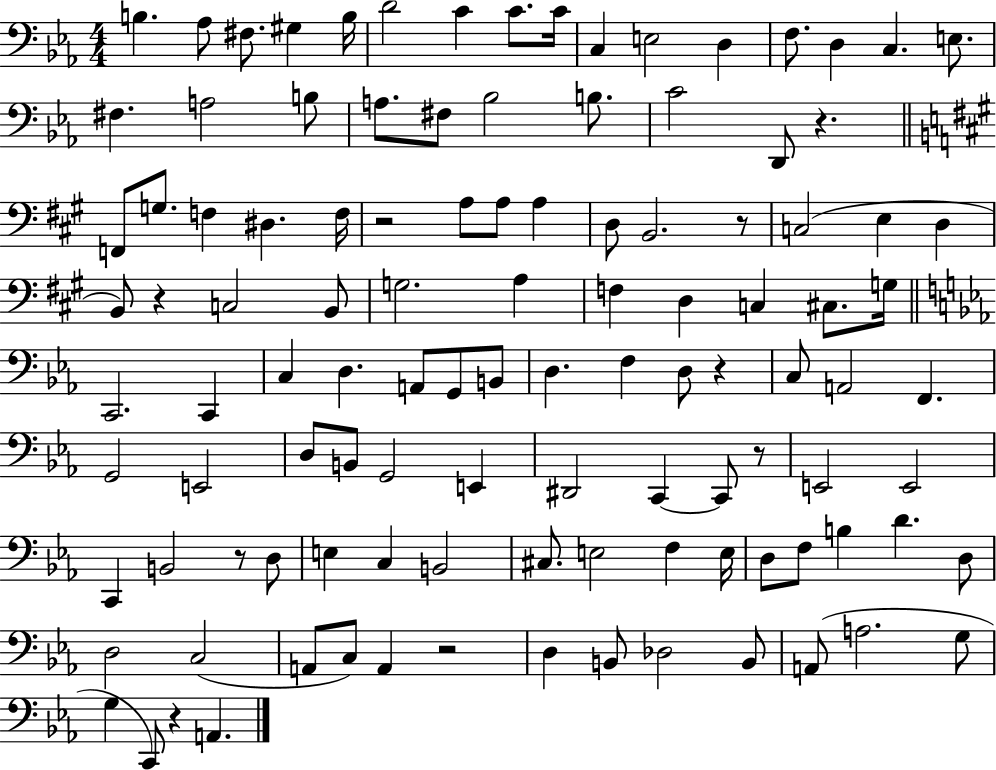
X:1
T:
M:4/4
L:1/8
K:Eb clef=bass
=B,3 A, ^F,3/2 ^G,2 =B,/2 | D4 C2 C3/2 C/2 | C,2 =E,4 D,2 | F,3/2 D,2 C,3 =E,3/2 |
^F,3 =A,4 =B, | =A,3/2 ^F, B,4 =B,3/2 | C4 D,, z3 ||
K:A clef=bass
=F,, =G,3/2 =F,2 ^D,3 =F,/2 | z4 A, A, A,2 | D, B,,6 z | (=C,4 E,2 D,2 |
B,,) z2 =C,4 B,, | =G,6 A,2 | =F,2 D,2 =C,2 ^C,3/2 =G,/2 ||
K:Eb clef=bass
C,,6 C,,2 | C,2 D,3 =A,, G,, =B,, | D,3 F,2 D, z2 | C, =A,,4 F,,3 |
G,,4 =E,,4 | D, =B,, G,,4 =E,,2 | ^D,,4 C,,2- C,, z | =E,,4 =E,,4 |
C,,2 =B,,4 z D, | =E,2 C,2 =B,,4 | ^C,3/2 =E,4 F,2 =E,/2 | D, F, =B,2 D3 D, |
D,4 (C,4 | =A,, C,) =A,,2 z4 | D,2 =B,, _D,4 =B,, | (=A,, =A,6 G, |
G,2 C,,) z2 =A,,3 |]